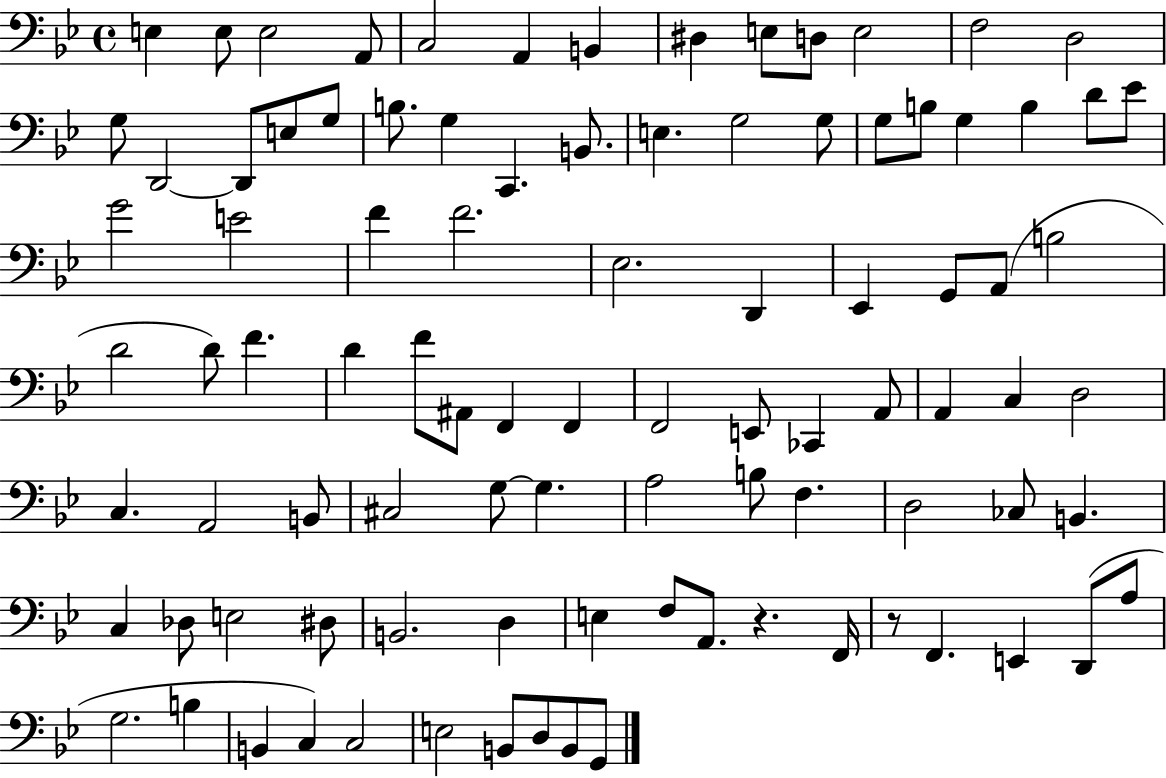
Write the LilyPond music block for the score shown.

{
  \clef bass
  \time 4/4
  \defaultTimeSignature
  \key bes \major
  e4 e8 e2 a,8 | c2 a,4 b,4 | dis4 e8 d8 e2 | f2 d2 | \break g8 d,2~ d,8 e8 g8 | b8. g4 c,4. b,8. | e4. g2 g8 | g8 b8 g4 b4 d'8 ees'8 | \break g'2 e'2 | f'4 f'2. | ees2. d,4 | ees,4 g,8 a,8( b2 | \break d'2 d'8) f'4. | d'4 f'8 ais,8 f,4 f,4 | f,2 e,8 ces,4 a,8 | a,4 c4 d2 | \break c4. a,2 b,8 | cis2 g8~ g4. | a2 b8 f4. | d2 ces8 b,4. | \break c4 des8 e2 dis8 | b,2. d4 | e4 f8 a,8. r4. f,16 | r8 f,4. e,4 d,8( a8 | \break g2. b4 | b,4 c4) c2 | e2 b,8 d8 b,8 g,8 | \bar "|."
}